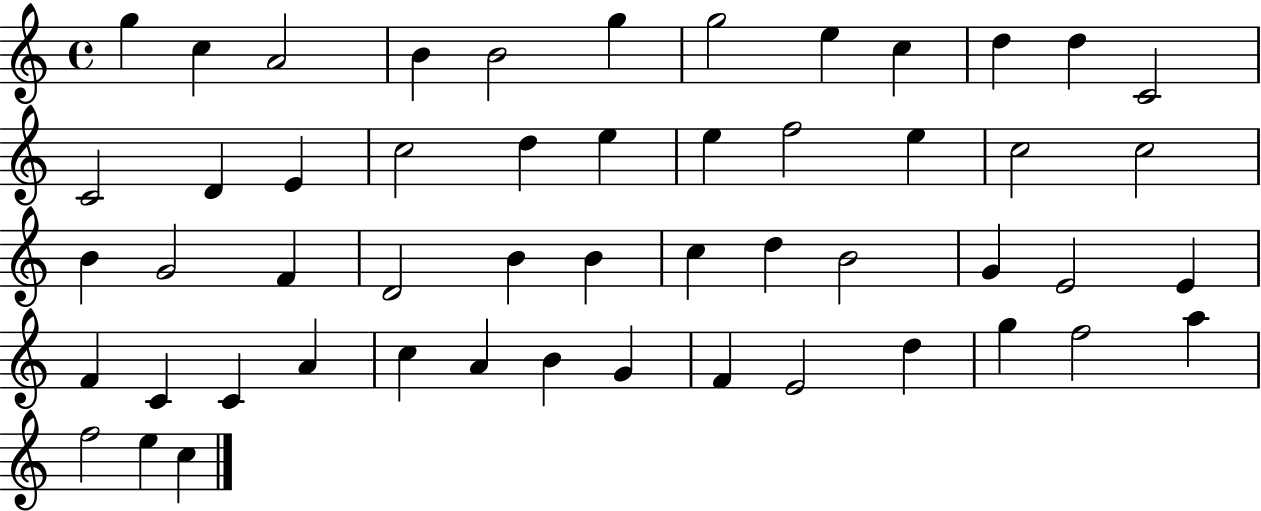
{
  \clef treble
  \time 4/4
  \defaultTimeSignature
  \key c \major
  g''4 c''4 a'2 | b'4 b'2 g''4 | g''2 e''4 c''4 | d''4 d''4 c'2 | \break c'2 d'4 e'4 | c''2 d''4 e''4 | e''4 f''2 e''4 | c''2 c''2 | \break b'4 g'2 f'4 | d'2 b'4 b'4 | c''4 d''4 b'2 | g'4 e'2 e'4 | \break f'4 c'4 c'4 a'4 | c''4 a'4 b'4 g'4 | f'4 e'2 d''4 | g''4 f''2 a''4 | \break f''2 e''4 c''4 | \bar "|."
}